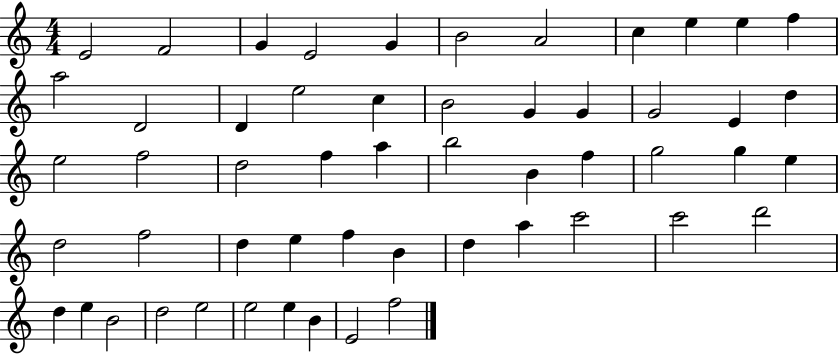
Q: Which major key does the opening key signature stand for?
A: C major